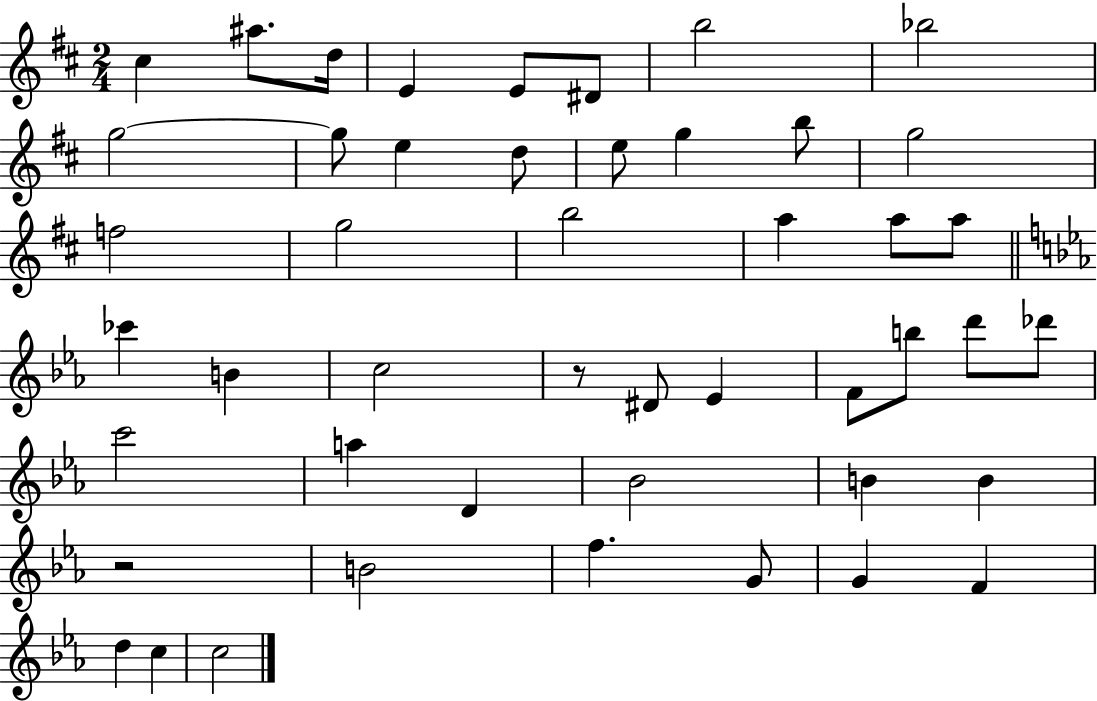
X:1
T:
M:2/4
L:1/8
K:D
c2 ^a3/2 d/2 | E2 E ^D | b4 | _b4 |
g4- | g e2 d | e g2 b | g4 |
=f4 | g4 | b4 | a2 a a ||
K:Eb
_c'2 =B2 | c4 | z ^D E2 | F =b d' _d' |
c'4 | =a2 D2 | B4 | =B2 =B2 |
z4 | =B4 | f3 G | G2 F2 |
d2 c2 | c4 |]